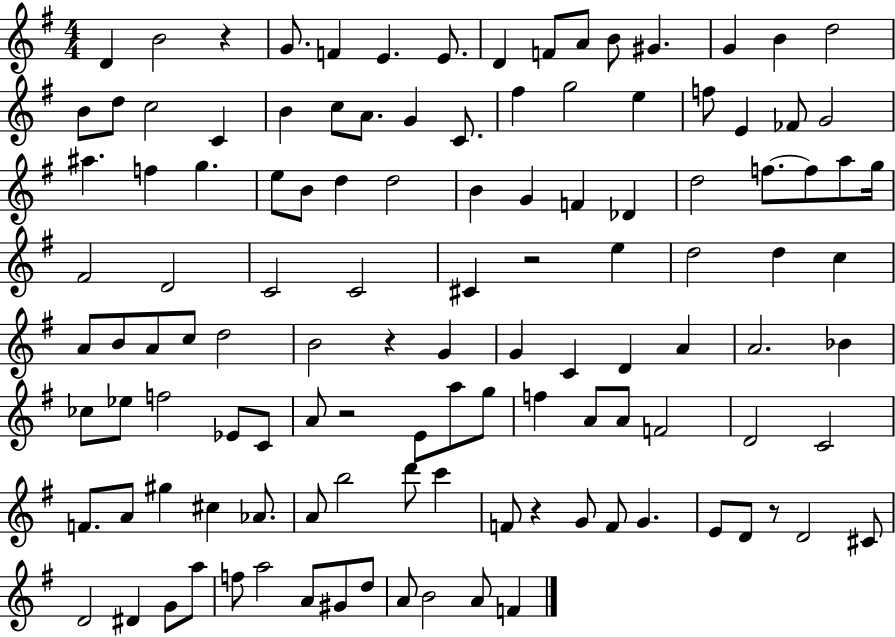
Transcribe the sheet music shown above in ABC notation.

X:1
T:
M:4/4
L:1/8
K:G
D2 B4 z2 | G3/2 =F2 E3 E3/2 | D2 =F A B ^G3 | G2 B2 d4 |
B d c4 C2 | B2 c A3/2 G2 C3/2 | f2 g4 e2 | =f E2 _F G4 |
^a3 =f2 g3 | e B d2 d4 | B2 G2 =F2 _D2 | d4 =f3/2- =f a g/2 |
F4 D4 | C4 C4 | ^C2 z4 e2 | d4 d2 c2 |
A B A c d4 | B4 z2 G2 | G2 C2 D2 A2 | A6 _B2 |
_c _e =f4 _E =C | A z4 E a g | =f2 A A =F4 | D4 C4 |
=F3/2 A ^g2 ^c2 _A3/2 | A b4 d' c'2 | =F z2 G =F G3 | E D z D4 ^C |
D4 ^D2 G a | =f a4 A ^G d | A B4 A =F2 |]